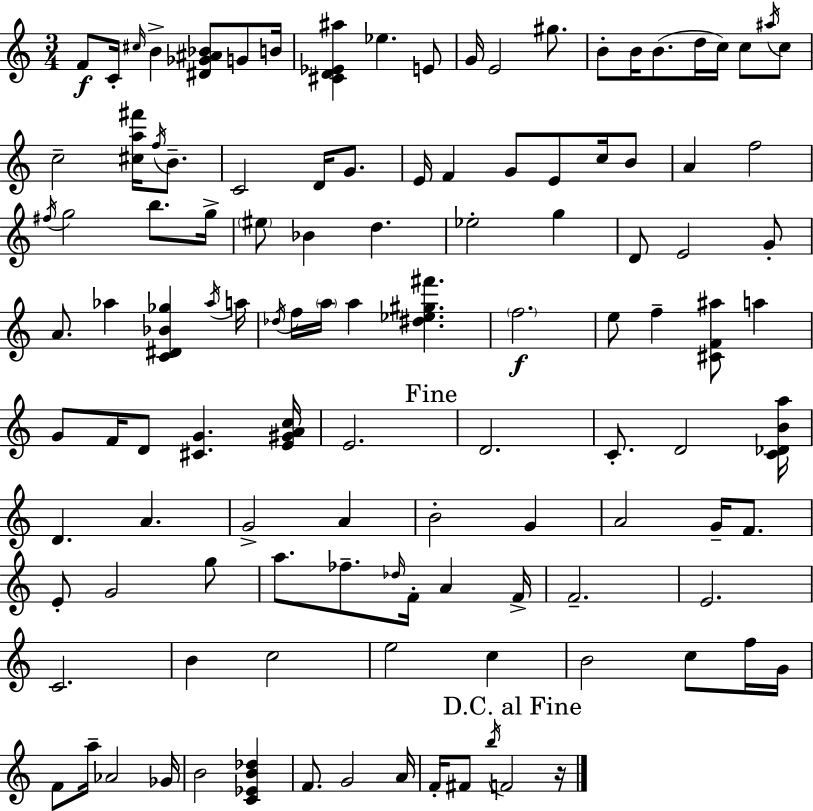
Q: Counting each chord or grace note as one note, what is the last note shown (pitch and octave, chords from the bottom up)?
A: F4